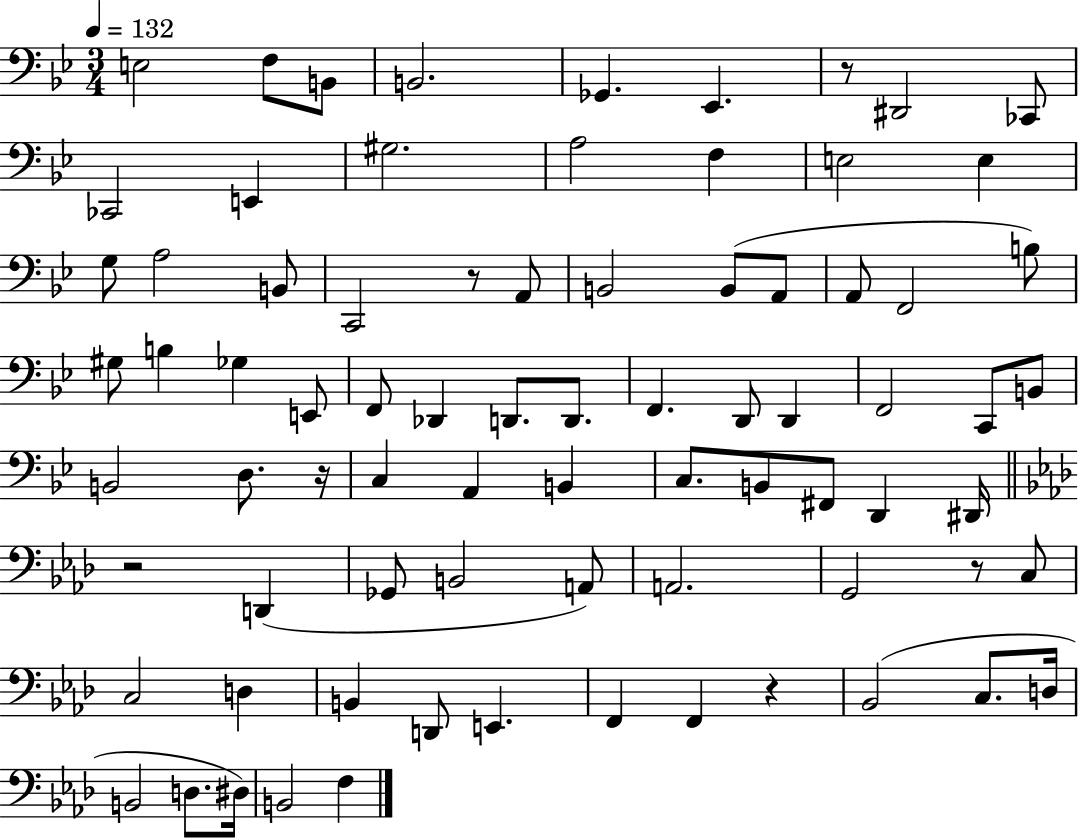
{
  \clef bass
  \numericTimeSignature
  \time 3/4
  \key bes \major
  \tempo 4 = 132
  e2 f8 b,8 | b,2. | ges,4. ees,4. | r8 dis,2 ces,8 | \break ces,2 e,4 | gis2. | a2 f4 | e2 e4 | \break g8 a2 b,8 | c,2 r8 a,8 | b,2 b,8( a,8 | a,8 f,2 b8) | \break gis8 b4 ges4 e,8 | f,8 des,4 d,8. d,8. | f,4. d,8 d,4 | f,2 c,8 b,8 | \break b,2 d8. r16 | c4 a,4 b,4 | c8. b,8 fis,8 d,4 dis,16 | \bar "||" \break \key aes \major r2 d,4( | ges,8 b,2 a,8) | a,2. | g,2 r8 c8 | \break c2 d4 | b,4 d,8 e,4. | f,4 f,4 r4 | bes,2( c8. d16 | \break b,2 d8. dis16) | b,2 f4 | \bar "|."
}